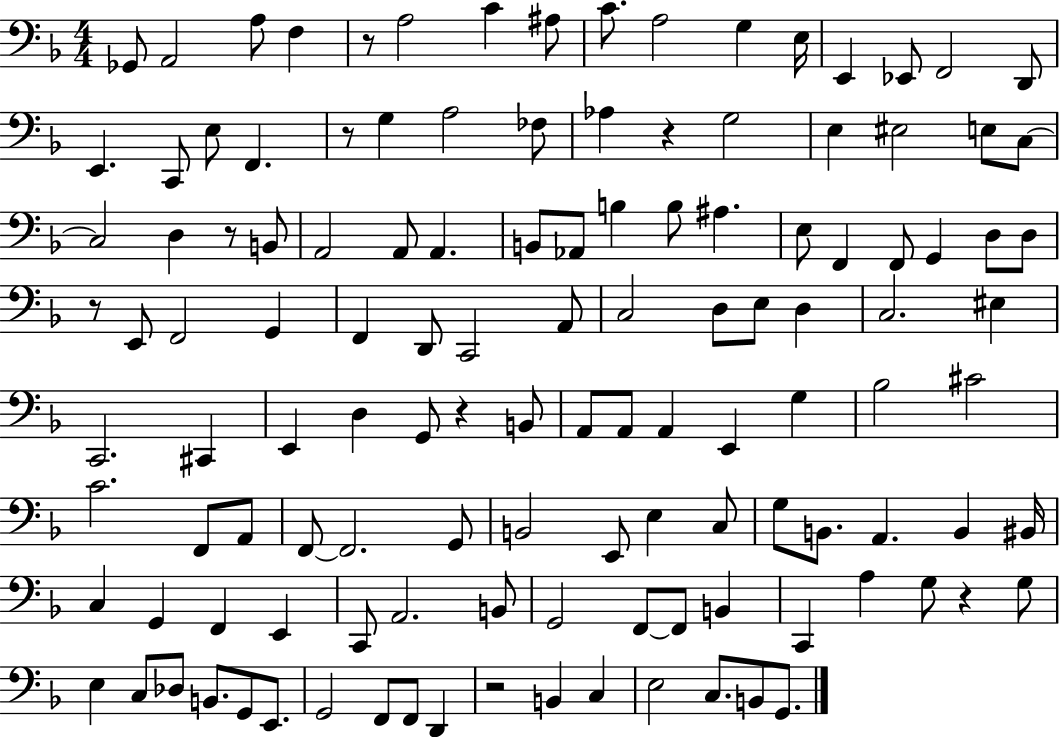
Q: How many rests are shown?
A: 8